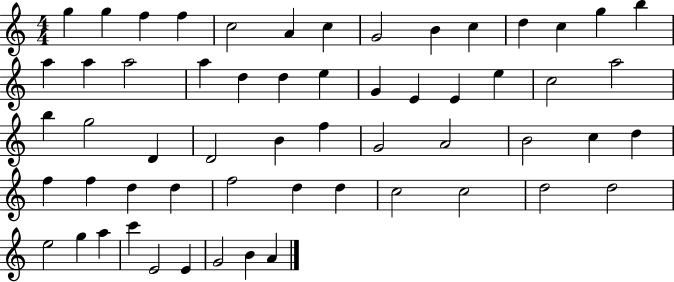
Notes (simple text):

G5/q G5/q F5/q F5/q C5/h A4/q C5/q G4/h B4/q C5/q D5/q C5/q G5/q B5/q A5/q A5/q A5/h A5/q D5/q D5/q E5/q G4/q E4/q E4/q E5/q C5/h A5/h B5/q G5/h D4/q D4/h B4/q F5/q G4/h A4/h B4/h C5/q D5/q F5/q F5/q D5/q D5/q F5/h D5/q D5/q C5/h C5/h D5/h D5/h E5/h G5/q A5/q C6/q E4/h E4/q G4/h B4/q A4/q